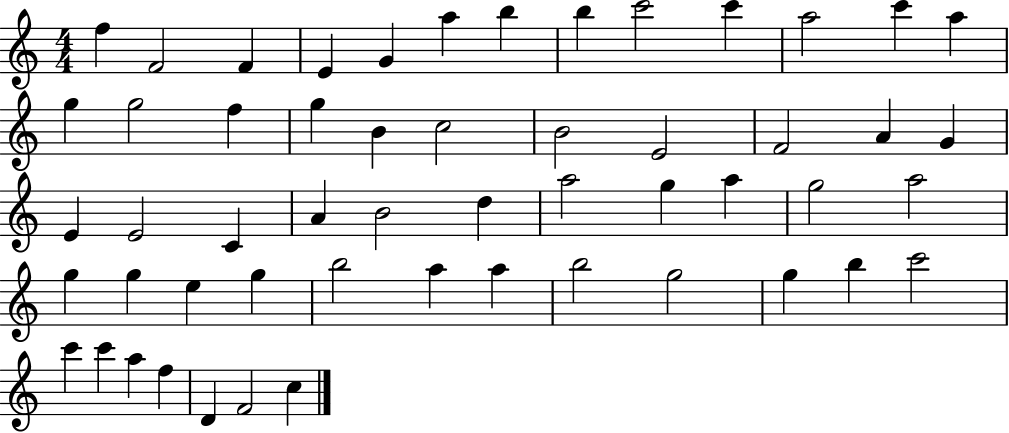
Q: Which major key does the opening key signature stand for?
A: C major